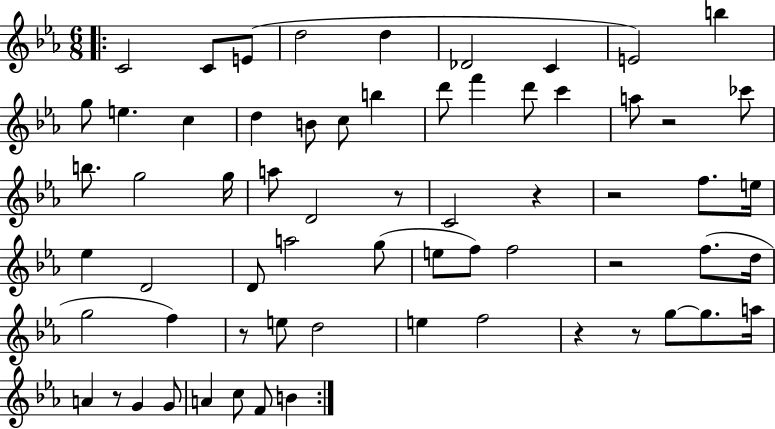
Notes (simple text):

C4/h C4/e E4/e D5/h D5/q Db4/h C4/q E4/h B5/q G5/e E5/q. C5/q D5/q B4/e C5/e B5/q D6/e F6/q D6/e C6/q A5/e R/h Cb6/e B5/e. G5/h G5/s A5/e D4/h R/e C4/h R/q R/h F5/e. E5/s Eb5/q D4/h D4/e A5/h G5/e E5/e F5/e F5/h R/h F5/e. D5/s G5/h F5/q R/e E5/e D5/h E5/q F5/h R/q R/e G5/e G5/e. A5/s A4/q R/e G4/q G4/e A4/q C5/e F4/e B4/q